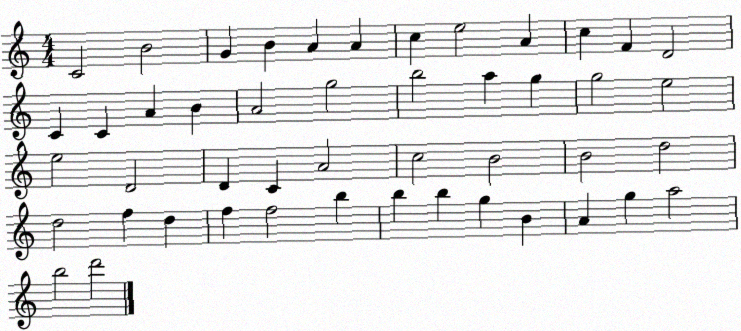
X:1
T:
M:4/4
L:1/8
K:C
C4 B4 | G2 B2 A2 A2 | c2 e4 A2 | c2 F2 D4 |
C2 C2 A2 B2 | A4 g4 | b4 a2 g2 | g4 e4 |
e4 D4 | D2 C2 A4 | c4 B4 | B4 d4 |
d4 f2 d2 | f2 f4 b2 | b2 b2 g2 B2 | A2 g2 a4 |
b4 d'4 |]